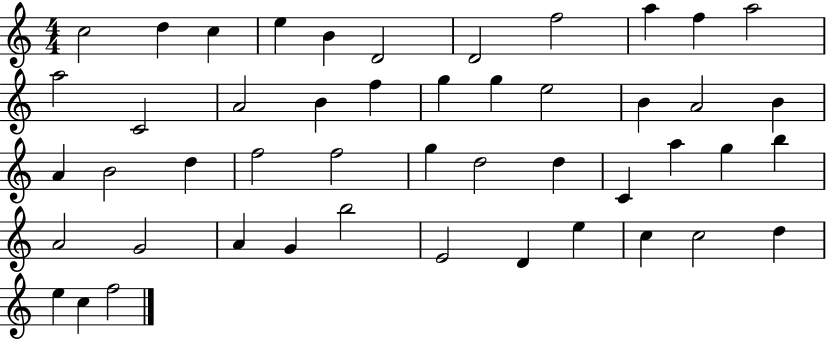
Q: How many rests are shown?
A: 0